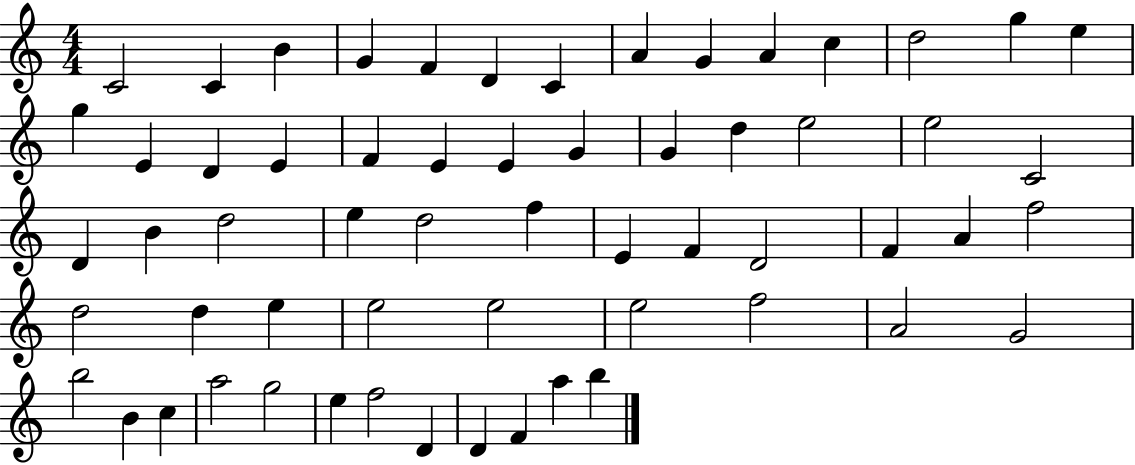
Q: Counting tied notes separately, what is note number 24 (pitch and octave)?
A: D5